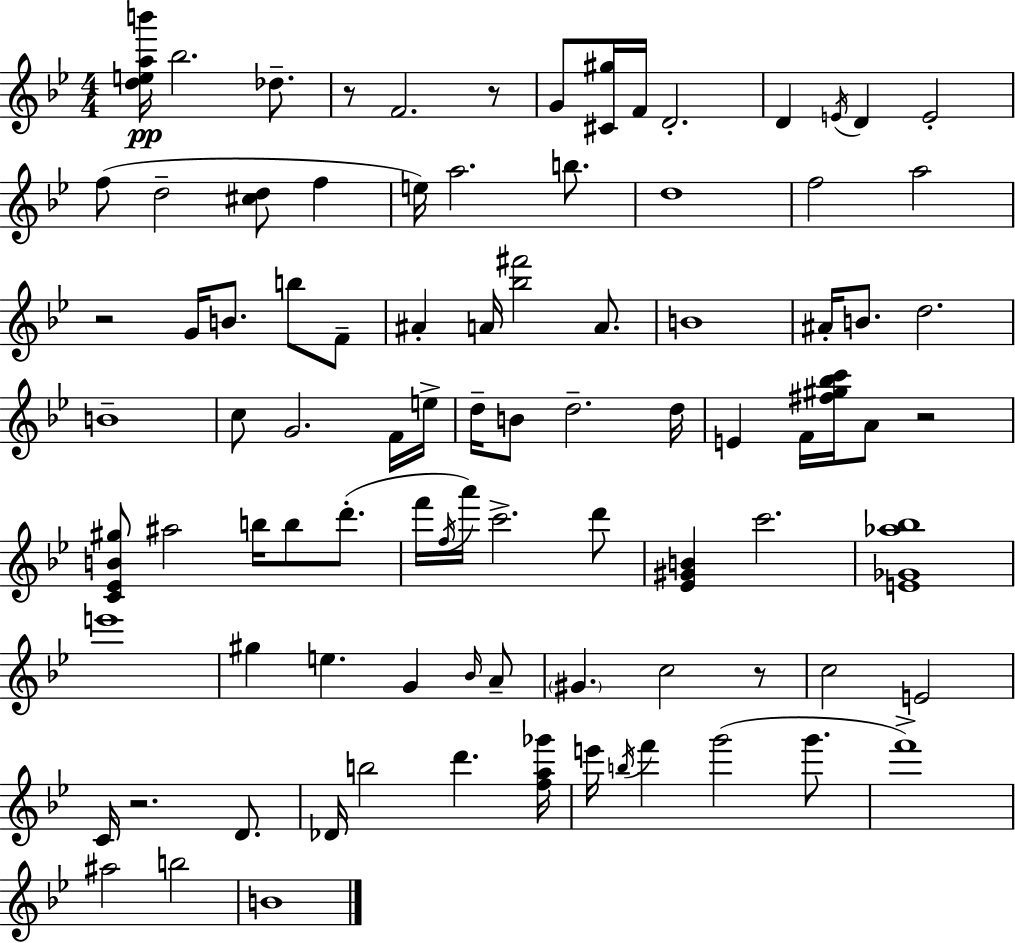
[D5,E5,A5,B6]/s Bb5/h. Db5/e. R/e F4/h. R/e G4/e [C#4,G#5]/s F4/s D4/h. D4/q {E4/s} D4/q E4/h F5/e D5/h [C#5,D5]/e F5/q E5/s A5/h. B5/e. D5/w F5/h A5/h R/h G4/s B4/e. B5/e F4/e A#4/q A4/s [Bb5,F#6]/h A4/e. B4/w A#4/s B4/e. D5/h. B4/w C5/e G4/h. F4/s E5/s D5/s B4/e D5/h. D5/s E4/q F4/s [F#5,G#5,Bb5,C6]/s A4/e R/h [C4,Eb4,B4,G#5]/e A#5/h B5/s B5/e D6/e. F6/s {F5/s} A6/s C6/h. D6/e [Eb4,G#4,B4]/q C6/h. [E4,Gb4,Ab5,Bb5]/w E6/w G#5/q E5/q. G4/q {Bb4/s} A4/e G#4/q. C5/h R/e C5/h E4/h C4/s R/h. D4/e. Db4/s B5/h D6/q. [F5,A5,Gb6]/s E6/s {B5/s} F6/q G6/h G6/e. F6/w A#5/h B5/h B4/w